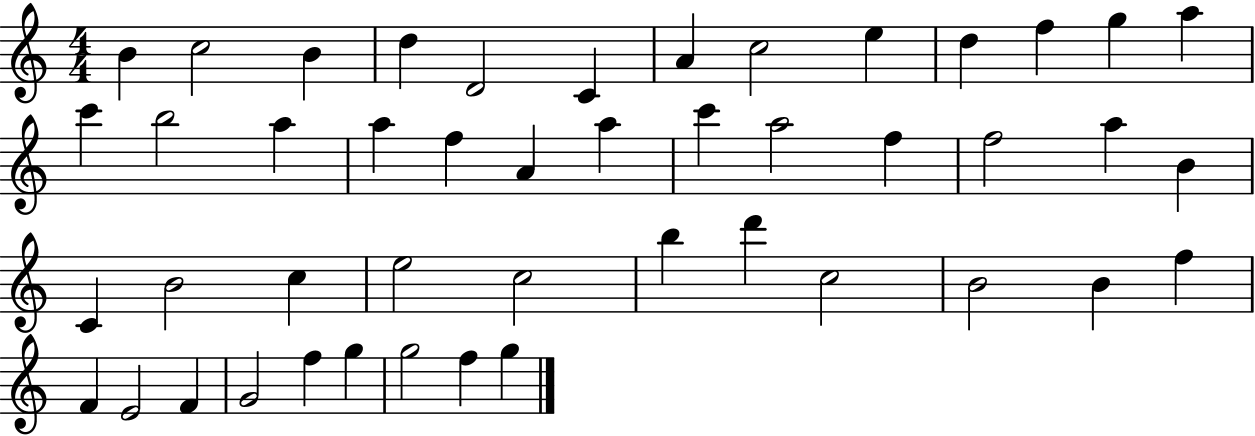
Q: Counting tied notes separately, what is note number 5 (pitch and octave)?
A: D4